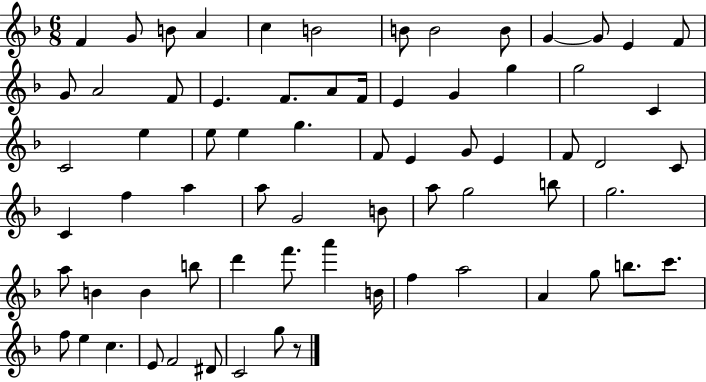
{
  \clef treble
  \numericTimeSignature
  \time 6/8
  \key f \major
  f'4 g'8 b'8 a'4 | c''4 b'2 | b'8 b'2 b'8 | g'4~ g'8 e'4 f'8 | \break g'8 a'2 f'8 | e'4. f'8. a'8 f'16 | e'4 g'4 g''4 | g''2 c'4 | \break c'2 e''4 | e''8 e''4 g''4. | f'8 e'4 g'8 e'4 | f'8 d'2 c'8 | \break c'4 f''4 a''4 | a''8 g'2 b'8 | a''8 g''2 b''8 | g''2. | \break a''8 b'4 b'4 b''8 | d'''4 f'''8. a'''4 b'16 | f''4 a''2 | a'4 g''8 b''8. c'''8. | \break f''8 e''4 c''4. | e'8 f'2 dis'8 | c'2 g''8 r8 | \bar "|."
}